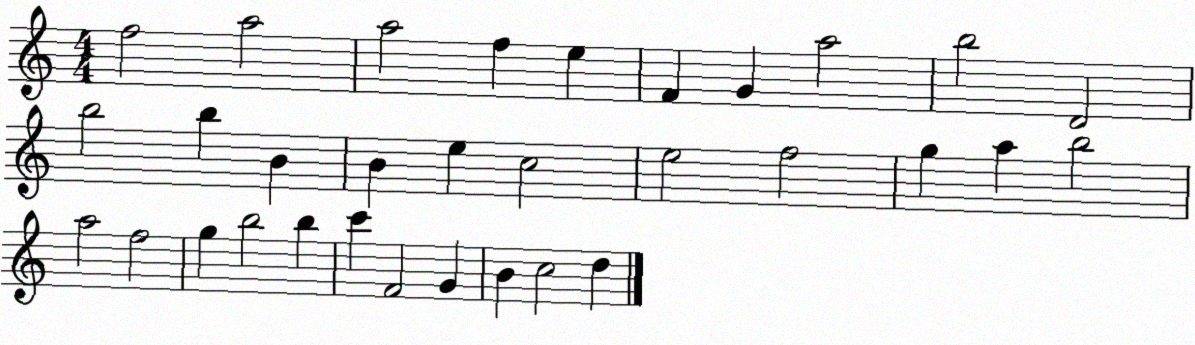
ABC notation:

X:1
T:
M:4/4
L:1/8
K:C
f4 a4 | a4 f2 e2 | F2 G2 a4 | b4 D4 |
b4 b2 B2 | B2 e2 c4 | e4 f4 | g2 a2 b4 |
a4 f4 | g2 b4 b2 | c'2 F4 G2 | B2 c4 d2 |]